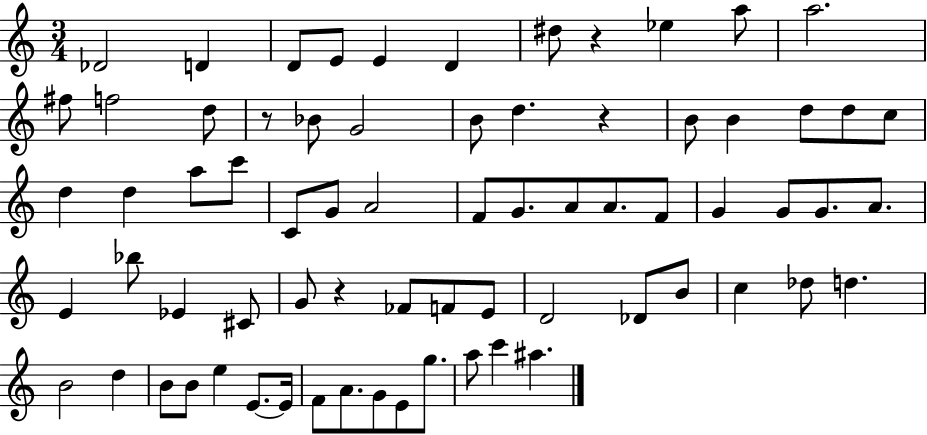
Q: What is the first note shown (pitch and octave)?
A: Db4